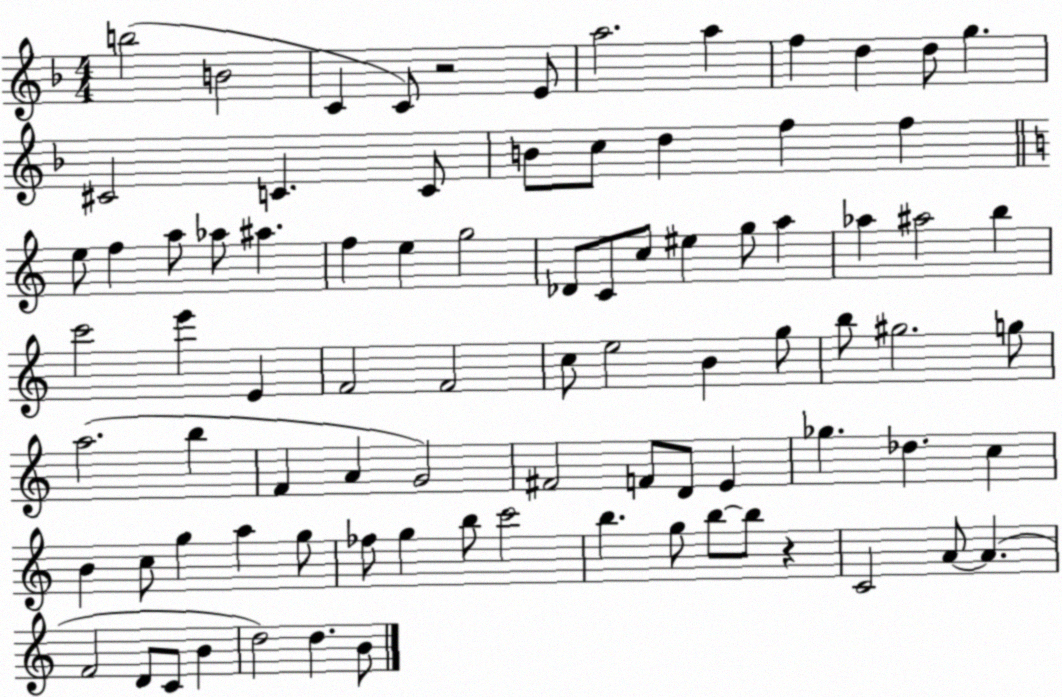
X:1
T:
M:4/4
L:1/8
K:F
(=b4 =B4 | C2 C) z4 E | a6 a2 | f2 d2 d g3 |
^C4 =C3 =C | =B c d2 f2 f2 ||
K:Am
e f2 a _a ^a3 | f2 e2 g4 | _D C c ^e2 g a2 | _a2 ^a4 b2 |
c'4 e'2 E2 | F4 F4 | c e4 B2 g | b ^g6 =g |
(a6 b2 | F2 A2 G4) | ^F4 =F D E2 | _g3 _d3 c2 |
B2 c g2 a2 g | _f g2 b c'4 | b3 g b- b z2 | C4 A- (A3 |
F4 D C B2 | d4) d3 B |]